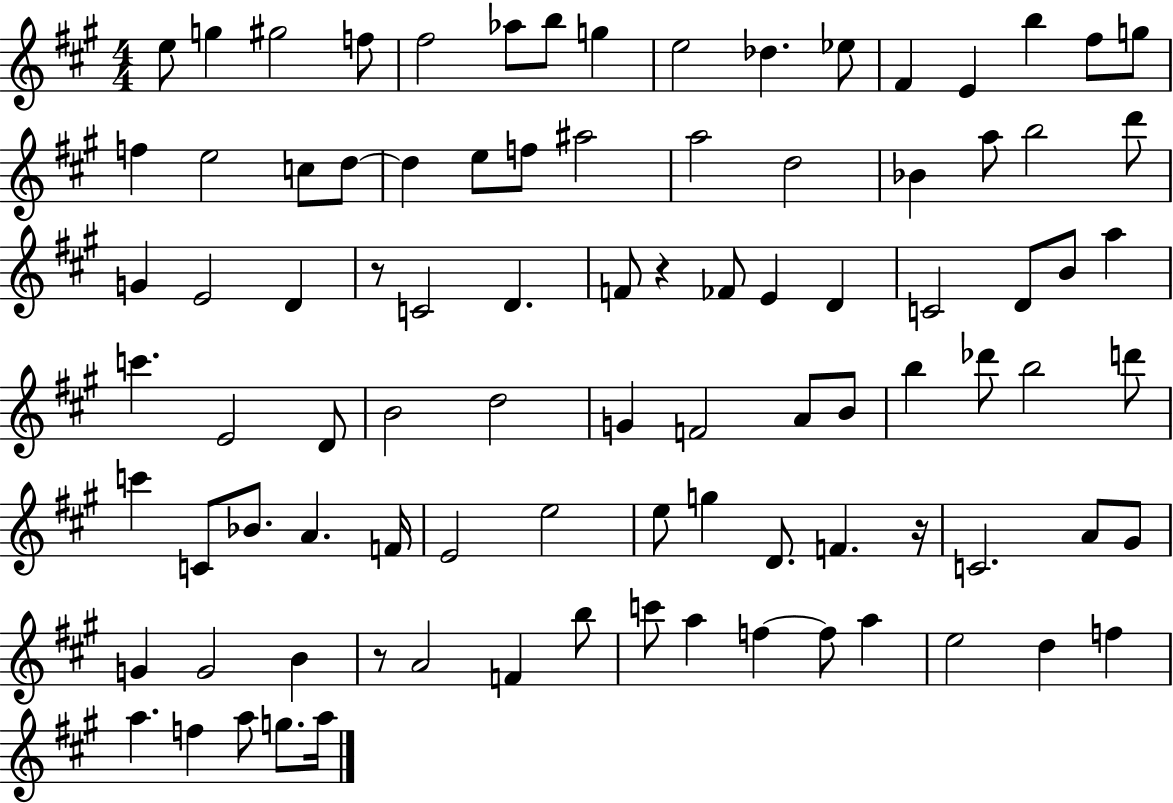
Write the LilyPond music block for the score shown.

{
  \clef treble
  \numericTimeSignature
  \time 4/4
  \key a \major
  e''8 g''4 gis''2 f''8 | fis''2 aes''8 b''8 g''4 | e''2 des''4. ees''8 | fis'4 e'4 b''4 fis''8 g''8 | \break f''4 e''2 c''8 d''8~ | d''4 e''8 f''8 ais''2 | a''2 d''2 | bes'4 a''8 b''2 d'''8 | \break g'4 e'2 d'4 | r8 c'2 d'4. | f'8 r4 fes'8 e'4 d'4 | c'2 d'8 b'8 a''4 | \break c'''4. e'2 d'8 | b'2 d''2 | g'4 f'2 a'8 b'8 | b''4 des'''8 b''2 d'''8 | \break c'''4 c'8 bes'8. a'4. f'16 | e'2 e''2 | e''8 g''4 d'8. f'4. r16 | c'2. a'8 gis'8 | \break g'4 g'2 b'4 | r8 a'2 f'4 b''8 | c'''8 a''4 f''4~ f''8 a''4 | e''2 d''4 f''4 | \break a''4. f''4 a''8 g''8. a''16 | \bar "|."
}